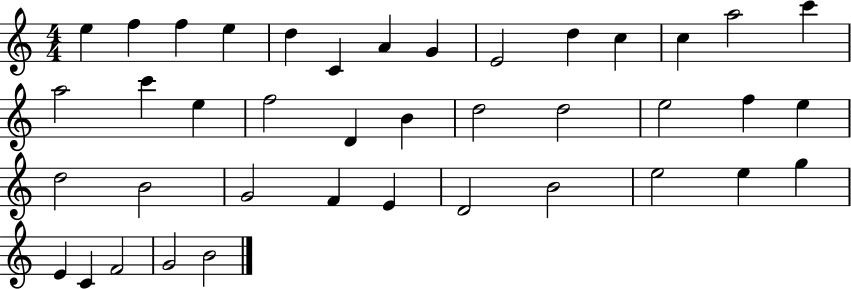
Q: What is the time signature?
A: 4/4